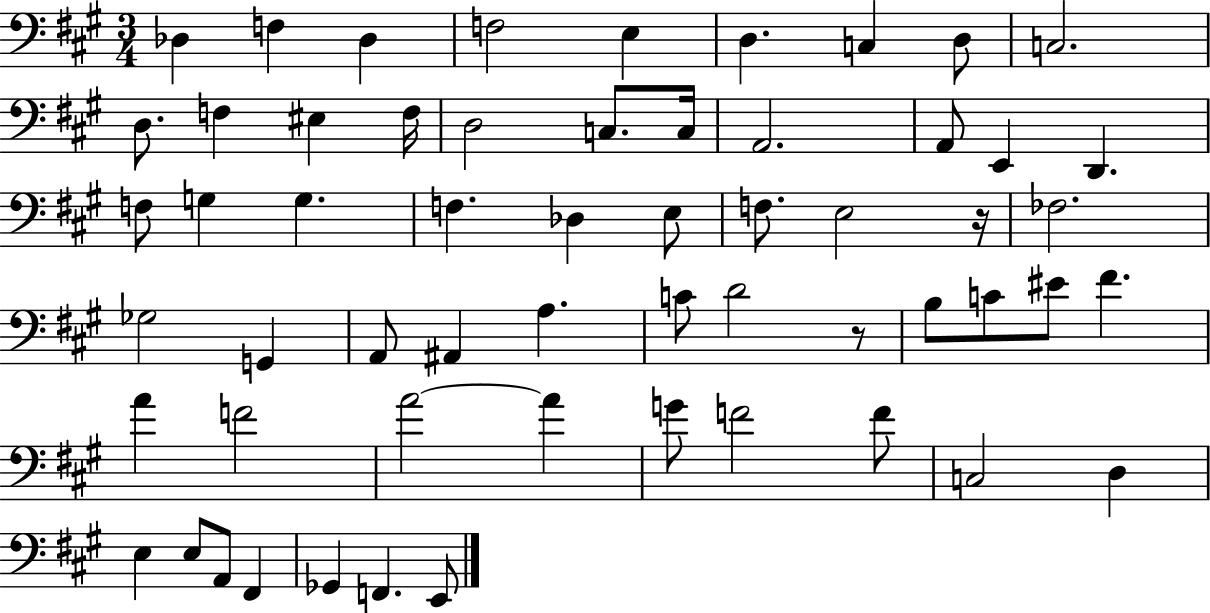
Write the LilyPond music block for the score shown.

{
  \clef bass
  \numericTimeSignature
  \time 3/4
  \key a \major
  des4 f4 des4 | f2 e4 | d4. c4 d8 | c2. | \break d8. f4 eis4 f16 | d2 c8. c16 | a,2. | a,8 e,4 d,4. | \break f8 g4 g4. | f4. des4 e8 | f8. e2 r16 | fes2. | \break ges2 g,4 | a,8 ais,4 a4. | c'8 d'2 r8 | b8 c'8 eis'8 fis'4. | \break a'4 f'2 | a'2~ a'4 | g'8 f'2 f'8 | c2 d4 | \break e4 e8 a,8 fis,4 | ges,4 f,4. e,8 | \bar "|."
}